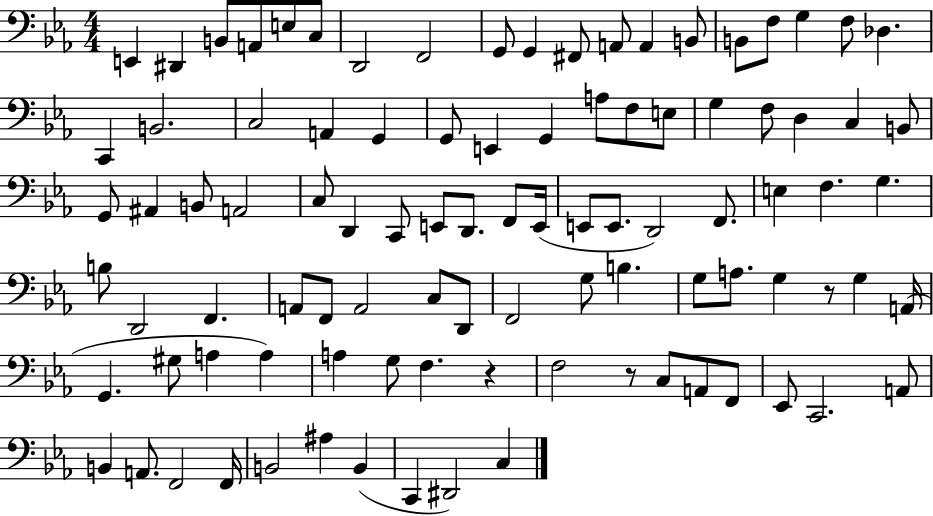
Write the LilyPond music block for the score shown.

{
  \clef bass
  \numericTimeSignature
  \time 4/4
  \key ees \major
  e,4 dis,4 b,8 a,8 e8 c8 | d,2 f,2 | g,8 g,4 fis,8 a,8 a,4 b,8 | b,8 f8 g4 f8 des4. | \break c,4 b,2. | c2 a,4 g,4 | g,8 e,4 g,4 a8 f8 e8 | g4 f8 d4 c4 b,8 | \break g,8 ais,4 b,8 a,2 | c8 d,4 c,8 e,8 d,8. f,8 e,16( | e,8 e,8. d,2) f,8. | e4 f4. g4. | \break b8 d,2 f,4. | a,8 f,8 a,2 c8 d,8 | f,2 g8 b4. | g8 a8. g4 r8 g4 a,16( | \break g,4. gis8 a4 a4) | a4 g8 f4. r4 | f2 r8 c8 a,8 f,8 | ees,8 c,2. a,8 | \break b,4 a,8. f,2 f,16 | b,2 ais4 b,4( | c,4 dis,2) c4 | \bar "|."
}